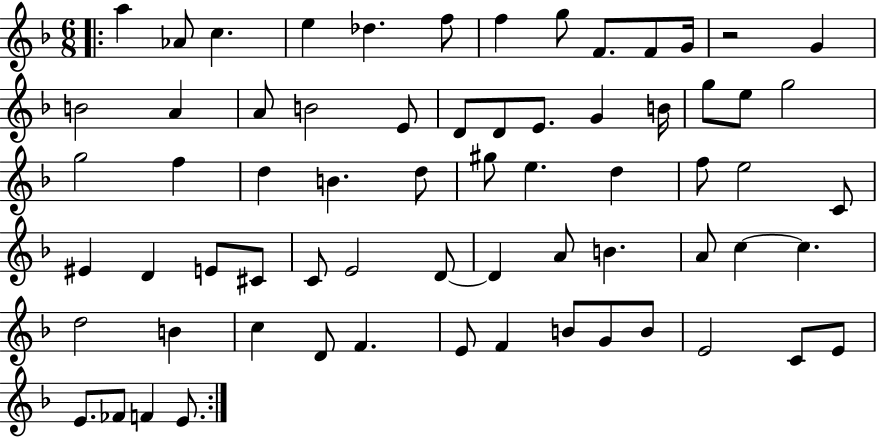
A5/q Ab4/e C5/q. E5/q Db5/q. F5/e F5/q G5/e F4/e. F4/e G4/s R/h G4/q B4/h A4/q A4/e B4/h E4/e D4/e D4/e E4/e. G4/q B4/s G5/e E5/e G5/h G5/h F5/q D5/q B4/q. D5/e G#5/e E5/q. D5/q F5/e E5/h C4/e E#4/q D4/q E4/e C#4/e C4/e E4/h D4/e D4/q A4/e B4/q. A4/e C5/q C5/q. D5/h B4/q C5/q D4/e F4/q. E4/e F4/q B4/e G4/e B4/e E4/h C4/e E4/e E4/e. Fb4/e F4/q E4/e.